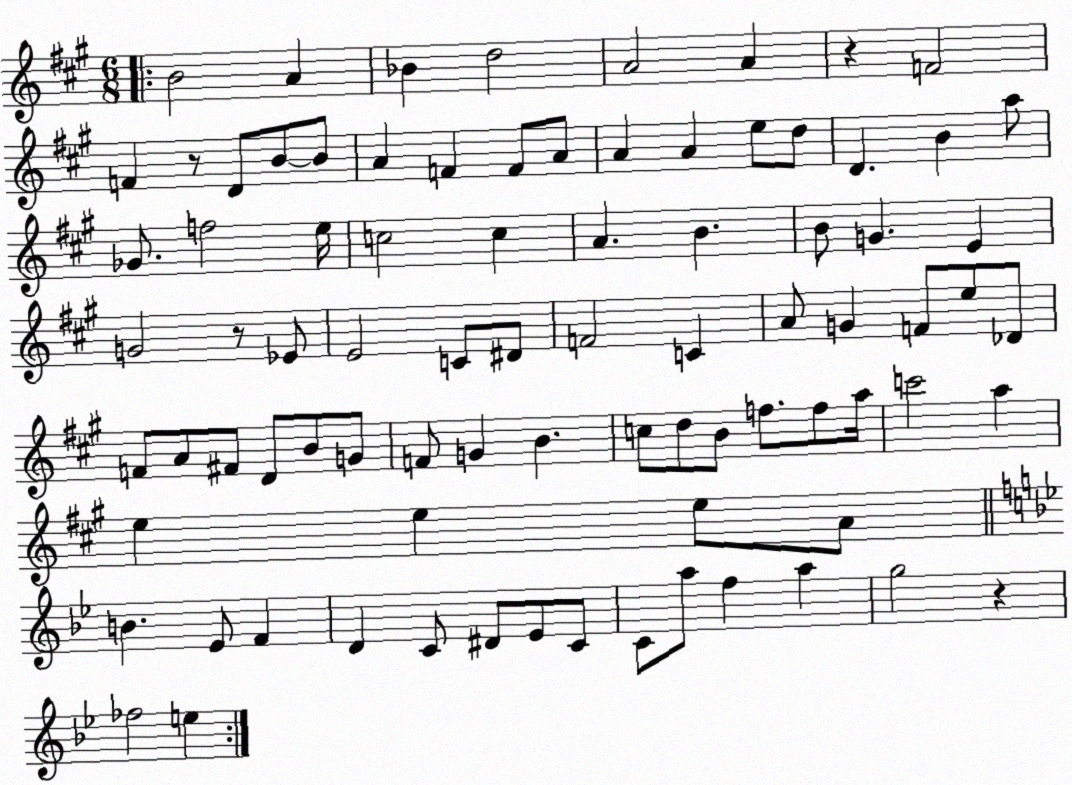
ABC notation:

X:1
T:
M:6/8
L:1/8
K:A
|: B4 A2 | _B2 d4 | A4 A2 | z2 =F4 |
=F2 z D B- B | A2 =F2 =F A | A2 A2 e d | D3 B2 a |
_G3/2 =f4 e/2 | =c4 =c2 | A3 B3 | B =G3 E2 |
=G4 z _E | E4 =C ^D | =F4 =C2 | A =G2 =F e _D |
=F A ^F D B =G | =F =G2 B3 | =c d B =f3/2 =f a/2 | =c'4 a2 |
e2 e2 e A ||
K:Bb
=B3 E F2 | D2 C ^D E C | C a f2 a2 | g4 z2 |
_f4 =e2 :|